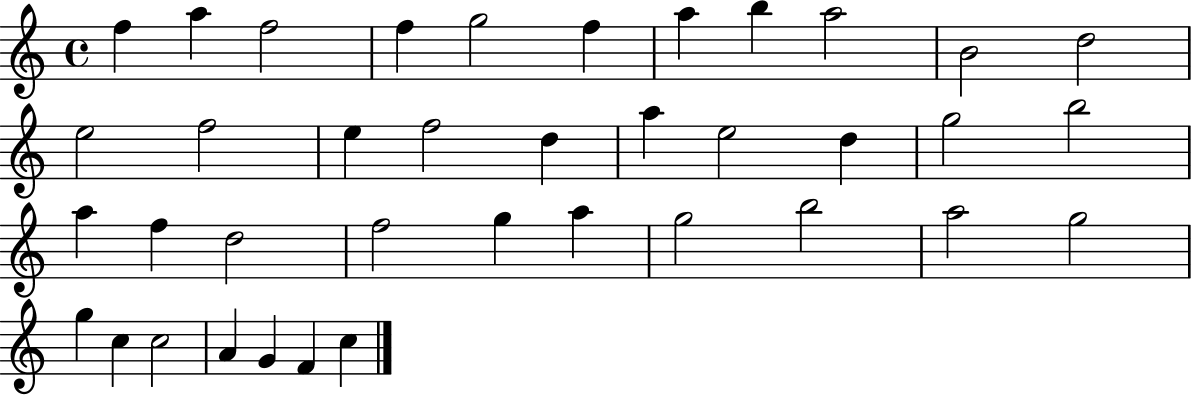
F5/q A5/q F5/h F5/q G5/h F5/q A5/q B5/q A5/h B4/h D5/h E5/h F5/h E5/q F5/h D5/q A5/q E5/h D5/q G5/h B5/h A5/q F5/q D5/h F5/h G5/q A5/q G5/h B5/h A5/h G5/h G5/q C5/q C5/h A4/q G4/q F4/q C5/q